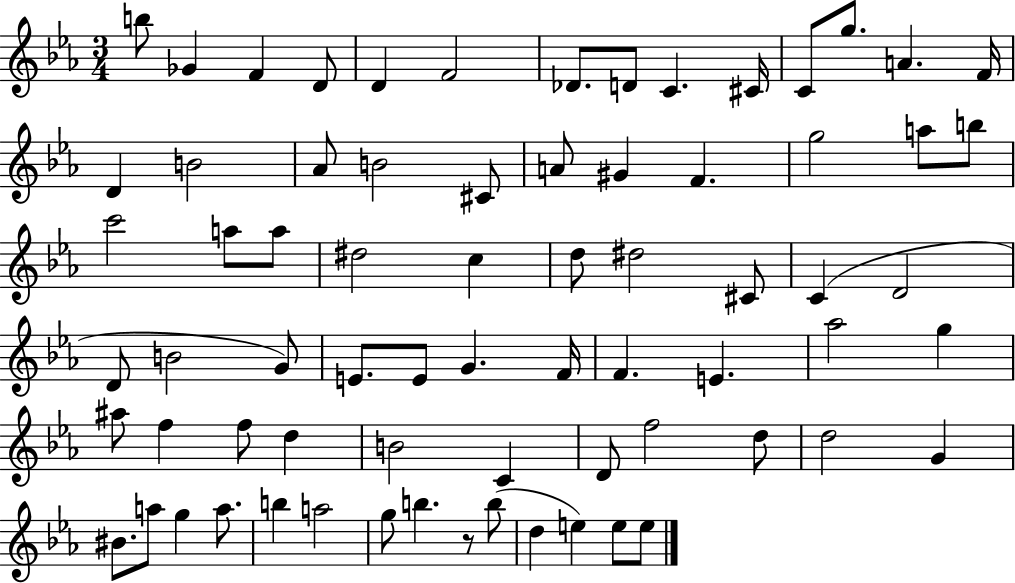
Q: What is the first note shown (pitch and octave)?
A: B5